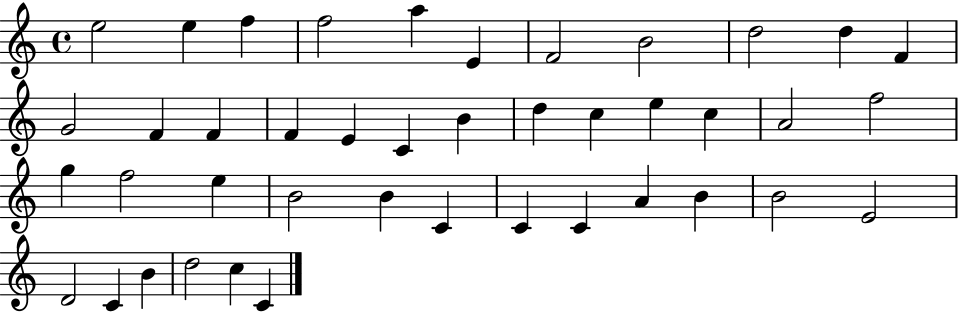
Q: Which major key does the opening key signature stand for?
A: C major